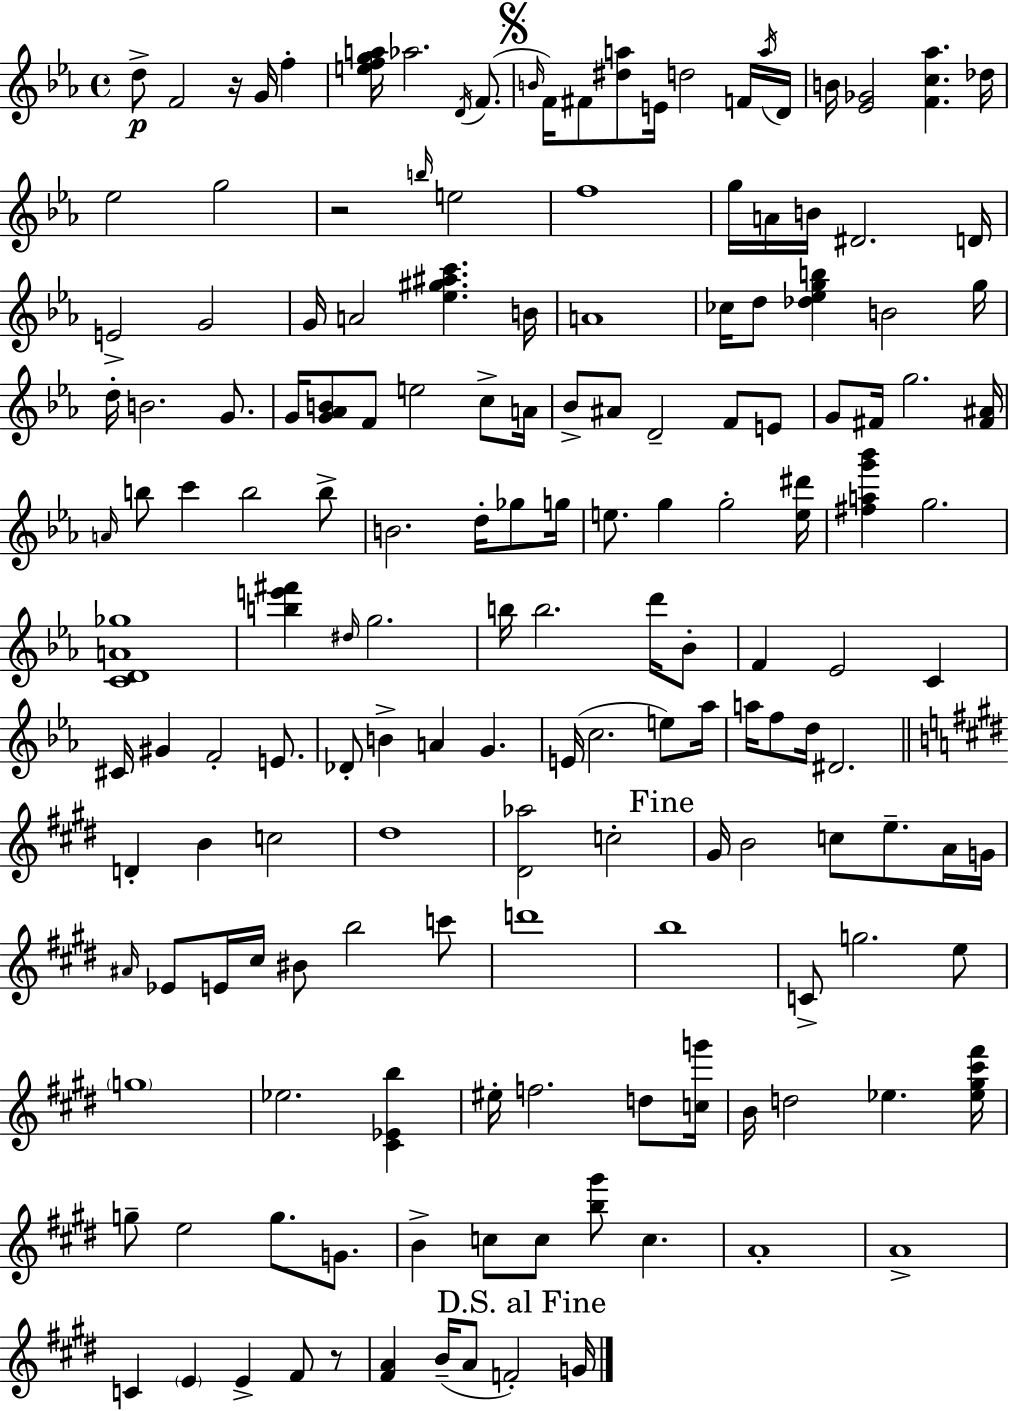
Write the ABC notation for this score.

X:1
T:
M:C
L:1/8
K:Eb
!p!!accent!d F4 z/2 G/2 .f2 | [=efg=a]/2 _a6 {/D/2} (F3/2 !segno!| {=B/2} F/2) ^F [^d=a] =E/2 =d4 =F/2 {/=a/2} =D/2 | =B/2 [E_G]4 [Fca]3 _d/2 |
e4 g4 | z4 {=b/2} =e4 | f8 | g/2 =A/2 =B/2 ^D6 =D/2 |
!accent!=E4 G4 | G/2 =A4 [e^g^ac']3 =B/2 | =A8 | _c/2 d [_deg=b]2 =B4 g/2 |
.d/2 =B6 G3/2 | G/2 [GA=B] F =e4 !accent!c =A/2 | !accent!B ^A !tenuto!D4 F =E | G ^F/2 g6 [^F^A]/2 |
{=A/2} =b c'2 =b4 !accent!=b | =B6 .d/2 _g =g/2 | =e3/2 g2 .g4 [=e^d']/2 | [^f=ag'b']2 g6 |
[CD=A_g]8 | [=b=e'^f']2 {^d/2} g6 | =b/2 =b6 d'/2 ._B | F2 E4 C2 |
^C/2 ^G2 .F4 =E3/2 | ._D !accent!=B2 =A2 G3 | (=E/2 c6 =e) a/2 | =a/2 f d/2 ^D6 ||
K:E
.=D2 B2 =c4 | d8 | [D_a]4 .=c4 "^Fine"| G/2 B4 =c !tenuto!e3/2 A/2 =G/2 |
{^A/2} _E =E/2 c/2 ^B =b4 =c' | =d'8 | b8 | !accent!=C =g6 e |
=g8 | _e6 [C_Eb]2 | .^e/2 =f6 =d [=c=g']/2 | B/2 =d4 _e3 [_egc'f']/2 |
!tenuto!=g e4 =g3/2 =G3/2 | !accent!B2 =c =c [bg'] =c3 | .A8 | !accent!A8 |
=C2 E2 !accent!E2 F z | [FA]2 (!tenuto!B/2 A .=F4) =G/2 "^D.S. al Fine"|]